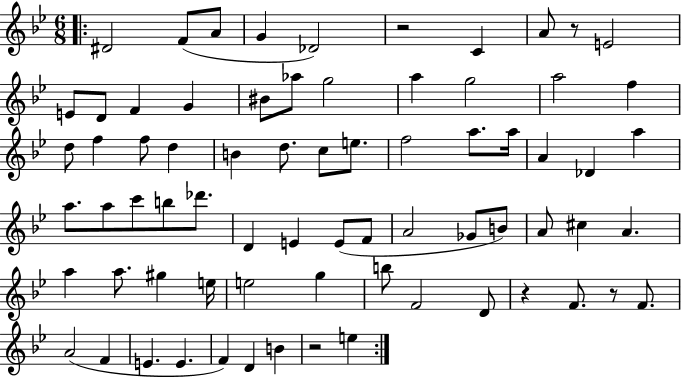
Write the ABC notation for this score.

X:1
T:
M:6/8
L:1/8
K:Bb
|: ^D4 (F A | G2 _D4) | z4 C2 | A z =E4 |
=E D F2 G2 | ^B _a g4 | a2 g4 | a4 f2 |
d f2 f d2 | =B2 d3/2 c =e3/2 | f4 a3/2 a/2 | A2 _D2 a2 |
a3/2 a c' =b _d'3/2 | D2 =E2 (=E F | A4 _G =B) | A ^c2 A3 |
a2 a3/2 ^g2 =e/2 | =e4 g2 | =b F4 D | z2 F3/2 z F3/2 |
(A4 F2 | =E3 =E3 | F2) D2 =B2 | z4 =e2 :|